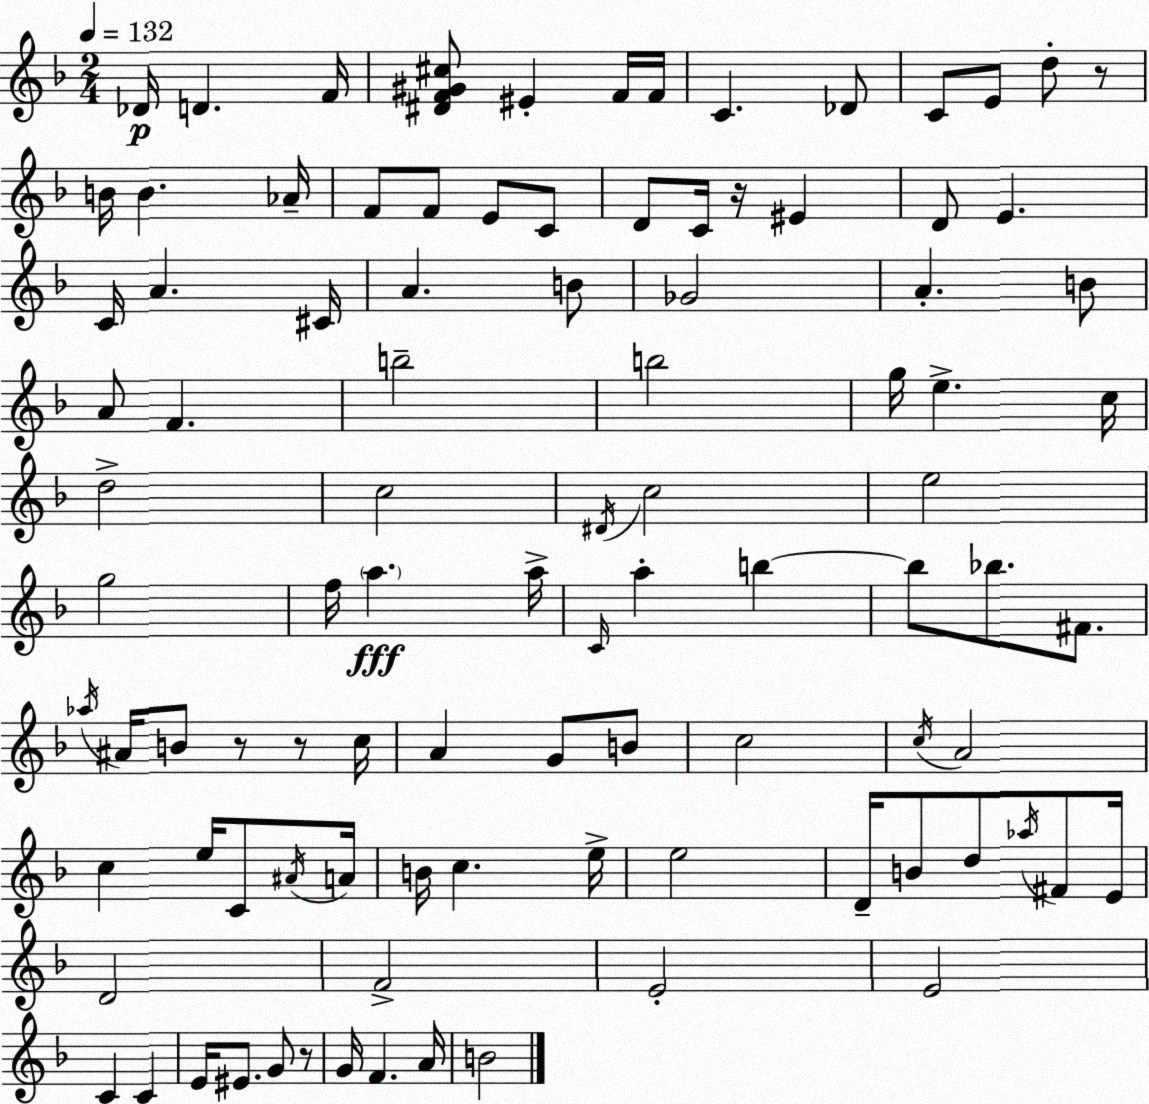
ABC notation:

X:1
T:
M:2/4
L:1/8
Q:1/4=132
K:F
!p!_D/2 =D3 F/2 | [^DF^G^c] .^E2 F/2 F/2 | C3 _D | C E .d z |
=B/2 =B3 !tenuto!_A/2 | F F E C | D C/2 z/2 ^E2 | D E3 |
C/2 A3 ^C/2 | A3 =B | _G4 | .A3 =B |
A F3 | !tenuto!=b4 | =b4 | g/2 !accent!e3 c/2 |
!accent!d4 | c4 | {/^D/2} c4 | e4 |
g4 | f/2 !fff!a3 !accent!a/2 | {C/2} .a2 =b2- | =b _b3/2 ^F3/2 |
{/_a/2} ^A/2 =B z z c/2 | A2 G =B | c4 | {/c/2} A4 |
c2 e/2 C {/^A/2} =A/2 | =B/2 c3 !accent!e/2 | e4 | !tenuto!D/2 =B d {/_a/2} ^F E/2 |
D4 | !accent!F4 | .E4 | E4 |
C2 C2 | E/2 ^E3/2 G z | G/2 F3 A/2 | =B4 |]